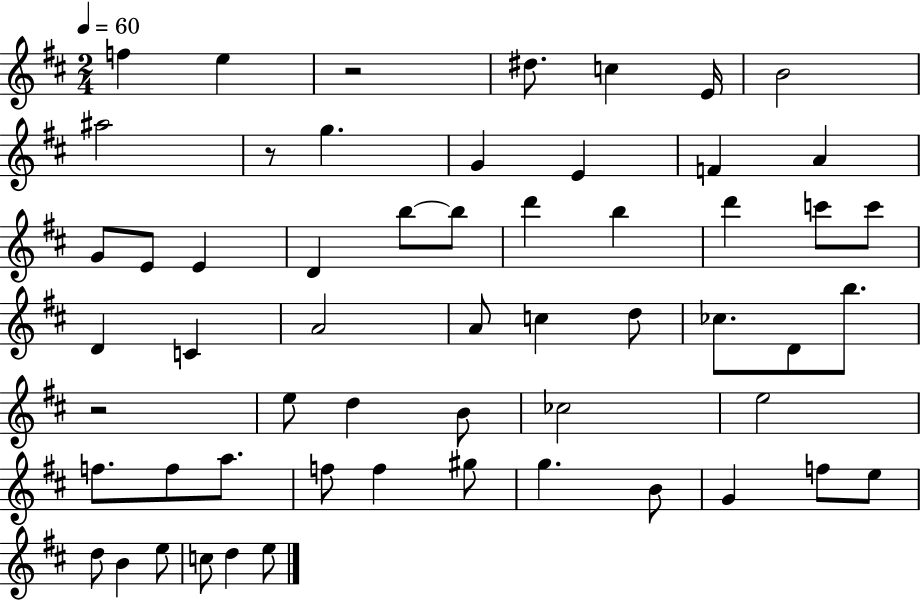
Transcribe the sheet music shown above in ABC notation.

X:1
T:
M:2/4
L:1/8
Q:1/4=60
K:D
=f2 e2 | z4 | ^d3/2 =c2 E/2 | B4 |
^a4 | z g3 | G2 E2 | =F2 A2 |
G E E2 | D2 b- b | d'2 b2 | d'2 =c' =c' |
D2 =C2 | A4 | A =c2 d | _c3/2 D b3/2 |
z4 | e d2 B | _c4 | e4 |
=f3/2 =f a3/2 | =f =f2 ^g | g3 B | G2 =f e |
d B2 e | =c d2 e |]